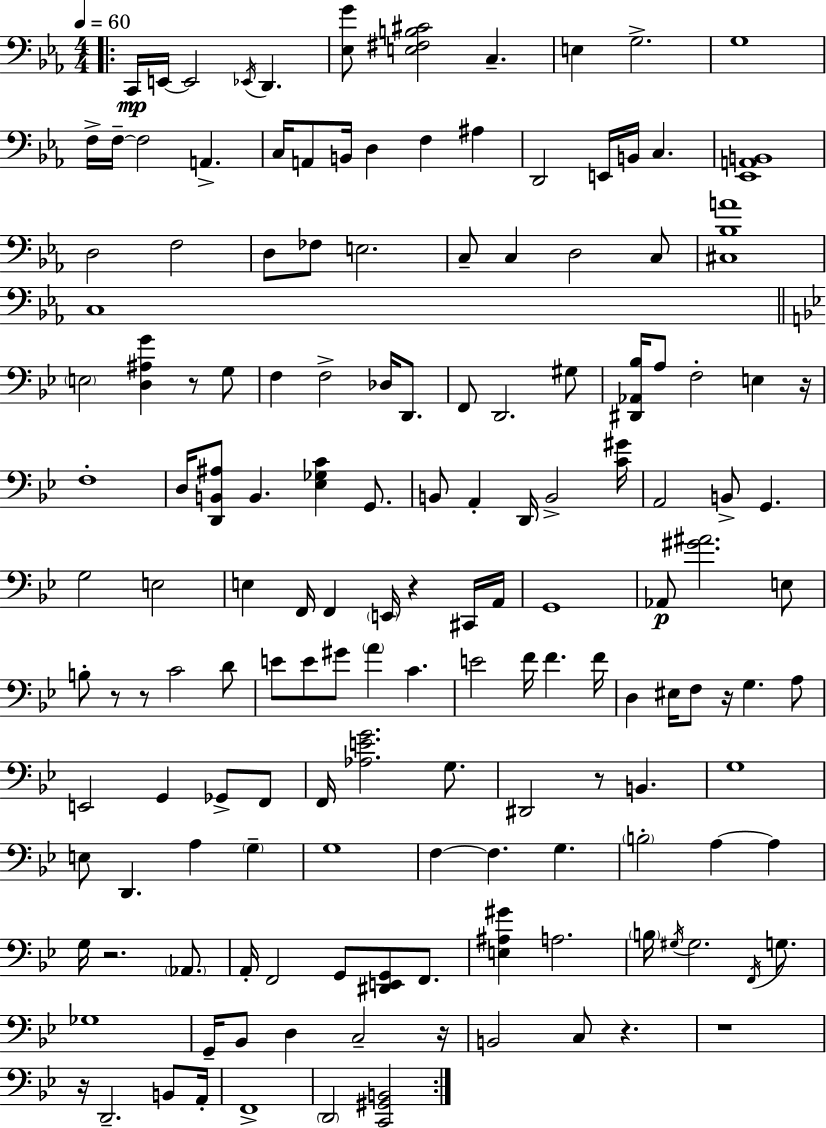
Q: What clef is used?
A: bass